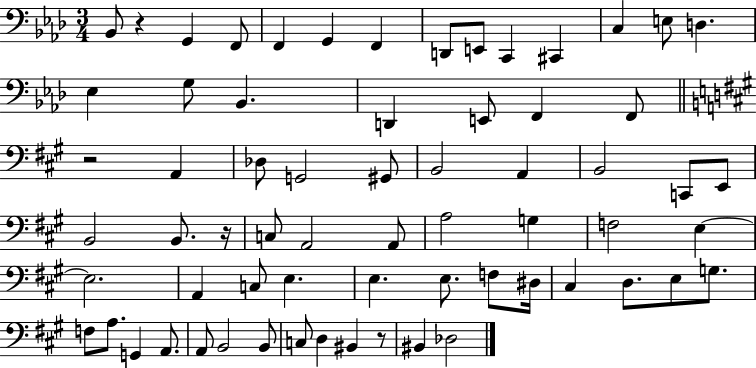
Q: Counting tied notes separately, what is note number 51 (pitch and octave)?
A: F3